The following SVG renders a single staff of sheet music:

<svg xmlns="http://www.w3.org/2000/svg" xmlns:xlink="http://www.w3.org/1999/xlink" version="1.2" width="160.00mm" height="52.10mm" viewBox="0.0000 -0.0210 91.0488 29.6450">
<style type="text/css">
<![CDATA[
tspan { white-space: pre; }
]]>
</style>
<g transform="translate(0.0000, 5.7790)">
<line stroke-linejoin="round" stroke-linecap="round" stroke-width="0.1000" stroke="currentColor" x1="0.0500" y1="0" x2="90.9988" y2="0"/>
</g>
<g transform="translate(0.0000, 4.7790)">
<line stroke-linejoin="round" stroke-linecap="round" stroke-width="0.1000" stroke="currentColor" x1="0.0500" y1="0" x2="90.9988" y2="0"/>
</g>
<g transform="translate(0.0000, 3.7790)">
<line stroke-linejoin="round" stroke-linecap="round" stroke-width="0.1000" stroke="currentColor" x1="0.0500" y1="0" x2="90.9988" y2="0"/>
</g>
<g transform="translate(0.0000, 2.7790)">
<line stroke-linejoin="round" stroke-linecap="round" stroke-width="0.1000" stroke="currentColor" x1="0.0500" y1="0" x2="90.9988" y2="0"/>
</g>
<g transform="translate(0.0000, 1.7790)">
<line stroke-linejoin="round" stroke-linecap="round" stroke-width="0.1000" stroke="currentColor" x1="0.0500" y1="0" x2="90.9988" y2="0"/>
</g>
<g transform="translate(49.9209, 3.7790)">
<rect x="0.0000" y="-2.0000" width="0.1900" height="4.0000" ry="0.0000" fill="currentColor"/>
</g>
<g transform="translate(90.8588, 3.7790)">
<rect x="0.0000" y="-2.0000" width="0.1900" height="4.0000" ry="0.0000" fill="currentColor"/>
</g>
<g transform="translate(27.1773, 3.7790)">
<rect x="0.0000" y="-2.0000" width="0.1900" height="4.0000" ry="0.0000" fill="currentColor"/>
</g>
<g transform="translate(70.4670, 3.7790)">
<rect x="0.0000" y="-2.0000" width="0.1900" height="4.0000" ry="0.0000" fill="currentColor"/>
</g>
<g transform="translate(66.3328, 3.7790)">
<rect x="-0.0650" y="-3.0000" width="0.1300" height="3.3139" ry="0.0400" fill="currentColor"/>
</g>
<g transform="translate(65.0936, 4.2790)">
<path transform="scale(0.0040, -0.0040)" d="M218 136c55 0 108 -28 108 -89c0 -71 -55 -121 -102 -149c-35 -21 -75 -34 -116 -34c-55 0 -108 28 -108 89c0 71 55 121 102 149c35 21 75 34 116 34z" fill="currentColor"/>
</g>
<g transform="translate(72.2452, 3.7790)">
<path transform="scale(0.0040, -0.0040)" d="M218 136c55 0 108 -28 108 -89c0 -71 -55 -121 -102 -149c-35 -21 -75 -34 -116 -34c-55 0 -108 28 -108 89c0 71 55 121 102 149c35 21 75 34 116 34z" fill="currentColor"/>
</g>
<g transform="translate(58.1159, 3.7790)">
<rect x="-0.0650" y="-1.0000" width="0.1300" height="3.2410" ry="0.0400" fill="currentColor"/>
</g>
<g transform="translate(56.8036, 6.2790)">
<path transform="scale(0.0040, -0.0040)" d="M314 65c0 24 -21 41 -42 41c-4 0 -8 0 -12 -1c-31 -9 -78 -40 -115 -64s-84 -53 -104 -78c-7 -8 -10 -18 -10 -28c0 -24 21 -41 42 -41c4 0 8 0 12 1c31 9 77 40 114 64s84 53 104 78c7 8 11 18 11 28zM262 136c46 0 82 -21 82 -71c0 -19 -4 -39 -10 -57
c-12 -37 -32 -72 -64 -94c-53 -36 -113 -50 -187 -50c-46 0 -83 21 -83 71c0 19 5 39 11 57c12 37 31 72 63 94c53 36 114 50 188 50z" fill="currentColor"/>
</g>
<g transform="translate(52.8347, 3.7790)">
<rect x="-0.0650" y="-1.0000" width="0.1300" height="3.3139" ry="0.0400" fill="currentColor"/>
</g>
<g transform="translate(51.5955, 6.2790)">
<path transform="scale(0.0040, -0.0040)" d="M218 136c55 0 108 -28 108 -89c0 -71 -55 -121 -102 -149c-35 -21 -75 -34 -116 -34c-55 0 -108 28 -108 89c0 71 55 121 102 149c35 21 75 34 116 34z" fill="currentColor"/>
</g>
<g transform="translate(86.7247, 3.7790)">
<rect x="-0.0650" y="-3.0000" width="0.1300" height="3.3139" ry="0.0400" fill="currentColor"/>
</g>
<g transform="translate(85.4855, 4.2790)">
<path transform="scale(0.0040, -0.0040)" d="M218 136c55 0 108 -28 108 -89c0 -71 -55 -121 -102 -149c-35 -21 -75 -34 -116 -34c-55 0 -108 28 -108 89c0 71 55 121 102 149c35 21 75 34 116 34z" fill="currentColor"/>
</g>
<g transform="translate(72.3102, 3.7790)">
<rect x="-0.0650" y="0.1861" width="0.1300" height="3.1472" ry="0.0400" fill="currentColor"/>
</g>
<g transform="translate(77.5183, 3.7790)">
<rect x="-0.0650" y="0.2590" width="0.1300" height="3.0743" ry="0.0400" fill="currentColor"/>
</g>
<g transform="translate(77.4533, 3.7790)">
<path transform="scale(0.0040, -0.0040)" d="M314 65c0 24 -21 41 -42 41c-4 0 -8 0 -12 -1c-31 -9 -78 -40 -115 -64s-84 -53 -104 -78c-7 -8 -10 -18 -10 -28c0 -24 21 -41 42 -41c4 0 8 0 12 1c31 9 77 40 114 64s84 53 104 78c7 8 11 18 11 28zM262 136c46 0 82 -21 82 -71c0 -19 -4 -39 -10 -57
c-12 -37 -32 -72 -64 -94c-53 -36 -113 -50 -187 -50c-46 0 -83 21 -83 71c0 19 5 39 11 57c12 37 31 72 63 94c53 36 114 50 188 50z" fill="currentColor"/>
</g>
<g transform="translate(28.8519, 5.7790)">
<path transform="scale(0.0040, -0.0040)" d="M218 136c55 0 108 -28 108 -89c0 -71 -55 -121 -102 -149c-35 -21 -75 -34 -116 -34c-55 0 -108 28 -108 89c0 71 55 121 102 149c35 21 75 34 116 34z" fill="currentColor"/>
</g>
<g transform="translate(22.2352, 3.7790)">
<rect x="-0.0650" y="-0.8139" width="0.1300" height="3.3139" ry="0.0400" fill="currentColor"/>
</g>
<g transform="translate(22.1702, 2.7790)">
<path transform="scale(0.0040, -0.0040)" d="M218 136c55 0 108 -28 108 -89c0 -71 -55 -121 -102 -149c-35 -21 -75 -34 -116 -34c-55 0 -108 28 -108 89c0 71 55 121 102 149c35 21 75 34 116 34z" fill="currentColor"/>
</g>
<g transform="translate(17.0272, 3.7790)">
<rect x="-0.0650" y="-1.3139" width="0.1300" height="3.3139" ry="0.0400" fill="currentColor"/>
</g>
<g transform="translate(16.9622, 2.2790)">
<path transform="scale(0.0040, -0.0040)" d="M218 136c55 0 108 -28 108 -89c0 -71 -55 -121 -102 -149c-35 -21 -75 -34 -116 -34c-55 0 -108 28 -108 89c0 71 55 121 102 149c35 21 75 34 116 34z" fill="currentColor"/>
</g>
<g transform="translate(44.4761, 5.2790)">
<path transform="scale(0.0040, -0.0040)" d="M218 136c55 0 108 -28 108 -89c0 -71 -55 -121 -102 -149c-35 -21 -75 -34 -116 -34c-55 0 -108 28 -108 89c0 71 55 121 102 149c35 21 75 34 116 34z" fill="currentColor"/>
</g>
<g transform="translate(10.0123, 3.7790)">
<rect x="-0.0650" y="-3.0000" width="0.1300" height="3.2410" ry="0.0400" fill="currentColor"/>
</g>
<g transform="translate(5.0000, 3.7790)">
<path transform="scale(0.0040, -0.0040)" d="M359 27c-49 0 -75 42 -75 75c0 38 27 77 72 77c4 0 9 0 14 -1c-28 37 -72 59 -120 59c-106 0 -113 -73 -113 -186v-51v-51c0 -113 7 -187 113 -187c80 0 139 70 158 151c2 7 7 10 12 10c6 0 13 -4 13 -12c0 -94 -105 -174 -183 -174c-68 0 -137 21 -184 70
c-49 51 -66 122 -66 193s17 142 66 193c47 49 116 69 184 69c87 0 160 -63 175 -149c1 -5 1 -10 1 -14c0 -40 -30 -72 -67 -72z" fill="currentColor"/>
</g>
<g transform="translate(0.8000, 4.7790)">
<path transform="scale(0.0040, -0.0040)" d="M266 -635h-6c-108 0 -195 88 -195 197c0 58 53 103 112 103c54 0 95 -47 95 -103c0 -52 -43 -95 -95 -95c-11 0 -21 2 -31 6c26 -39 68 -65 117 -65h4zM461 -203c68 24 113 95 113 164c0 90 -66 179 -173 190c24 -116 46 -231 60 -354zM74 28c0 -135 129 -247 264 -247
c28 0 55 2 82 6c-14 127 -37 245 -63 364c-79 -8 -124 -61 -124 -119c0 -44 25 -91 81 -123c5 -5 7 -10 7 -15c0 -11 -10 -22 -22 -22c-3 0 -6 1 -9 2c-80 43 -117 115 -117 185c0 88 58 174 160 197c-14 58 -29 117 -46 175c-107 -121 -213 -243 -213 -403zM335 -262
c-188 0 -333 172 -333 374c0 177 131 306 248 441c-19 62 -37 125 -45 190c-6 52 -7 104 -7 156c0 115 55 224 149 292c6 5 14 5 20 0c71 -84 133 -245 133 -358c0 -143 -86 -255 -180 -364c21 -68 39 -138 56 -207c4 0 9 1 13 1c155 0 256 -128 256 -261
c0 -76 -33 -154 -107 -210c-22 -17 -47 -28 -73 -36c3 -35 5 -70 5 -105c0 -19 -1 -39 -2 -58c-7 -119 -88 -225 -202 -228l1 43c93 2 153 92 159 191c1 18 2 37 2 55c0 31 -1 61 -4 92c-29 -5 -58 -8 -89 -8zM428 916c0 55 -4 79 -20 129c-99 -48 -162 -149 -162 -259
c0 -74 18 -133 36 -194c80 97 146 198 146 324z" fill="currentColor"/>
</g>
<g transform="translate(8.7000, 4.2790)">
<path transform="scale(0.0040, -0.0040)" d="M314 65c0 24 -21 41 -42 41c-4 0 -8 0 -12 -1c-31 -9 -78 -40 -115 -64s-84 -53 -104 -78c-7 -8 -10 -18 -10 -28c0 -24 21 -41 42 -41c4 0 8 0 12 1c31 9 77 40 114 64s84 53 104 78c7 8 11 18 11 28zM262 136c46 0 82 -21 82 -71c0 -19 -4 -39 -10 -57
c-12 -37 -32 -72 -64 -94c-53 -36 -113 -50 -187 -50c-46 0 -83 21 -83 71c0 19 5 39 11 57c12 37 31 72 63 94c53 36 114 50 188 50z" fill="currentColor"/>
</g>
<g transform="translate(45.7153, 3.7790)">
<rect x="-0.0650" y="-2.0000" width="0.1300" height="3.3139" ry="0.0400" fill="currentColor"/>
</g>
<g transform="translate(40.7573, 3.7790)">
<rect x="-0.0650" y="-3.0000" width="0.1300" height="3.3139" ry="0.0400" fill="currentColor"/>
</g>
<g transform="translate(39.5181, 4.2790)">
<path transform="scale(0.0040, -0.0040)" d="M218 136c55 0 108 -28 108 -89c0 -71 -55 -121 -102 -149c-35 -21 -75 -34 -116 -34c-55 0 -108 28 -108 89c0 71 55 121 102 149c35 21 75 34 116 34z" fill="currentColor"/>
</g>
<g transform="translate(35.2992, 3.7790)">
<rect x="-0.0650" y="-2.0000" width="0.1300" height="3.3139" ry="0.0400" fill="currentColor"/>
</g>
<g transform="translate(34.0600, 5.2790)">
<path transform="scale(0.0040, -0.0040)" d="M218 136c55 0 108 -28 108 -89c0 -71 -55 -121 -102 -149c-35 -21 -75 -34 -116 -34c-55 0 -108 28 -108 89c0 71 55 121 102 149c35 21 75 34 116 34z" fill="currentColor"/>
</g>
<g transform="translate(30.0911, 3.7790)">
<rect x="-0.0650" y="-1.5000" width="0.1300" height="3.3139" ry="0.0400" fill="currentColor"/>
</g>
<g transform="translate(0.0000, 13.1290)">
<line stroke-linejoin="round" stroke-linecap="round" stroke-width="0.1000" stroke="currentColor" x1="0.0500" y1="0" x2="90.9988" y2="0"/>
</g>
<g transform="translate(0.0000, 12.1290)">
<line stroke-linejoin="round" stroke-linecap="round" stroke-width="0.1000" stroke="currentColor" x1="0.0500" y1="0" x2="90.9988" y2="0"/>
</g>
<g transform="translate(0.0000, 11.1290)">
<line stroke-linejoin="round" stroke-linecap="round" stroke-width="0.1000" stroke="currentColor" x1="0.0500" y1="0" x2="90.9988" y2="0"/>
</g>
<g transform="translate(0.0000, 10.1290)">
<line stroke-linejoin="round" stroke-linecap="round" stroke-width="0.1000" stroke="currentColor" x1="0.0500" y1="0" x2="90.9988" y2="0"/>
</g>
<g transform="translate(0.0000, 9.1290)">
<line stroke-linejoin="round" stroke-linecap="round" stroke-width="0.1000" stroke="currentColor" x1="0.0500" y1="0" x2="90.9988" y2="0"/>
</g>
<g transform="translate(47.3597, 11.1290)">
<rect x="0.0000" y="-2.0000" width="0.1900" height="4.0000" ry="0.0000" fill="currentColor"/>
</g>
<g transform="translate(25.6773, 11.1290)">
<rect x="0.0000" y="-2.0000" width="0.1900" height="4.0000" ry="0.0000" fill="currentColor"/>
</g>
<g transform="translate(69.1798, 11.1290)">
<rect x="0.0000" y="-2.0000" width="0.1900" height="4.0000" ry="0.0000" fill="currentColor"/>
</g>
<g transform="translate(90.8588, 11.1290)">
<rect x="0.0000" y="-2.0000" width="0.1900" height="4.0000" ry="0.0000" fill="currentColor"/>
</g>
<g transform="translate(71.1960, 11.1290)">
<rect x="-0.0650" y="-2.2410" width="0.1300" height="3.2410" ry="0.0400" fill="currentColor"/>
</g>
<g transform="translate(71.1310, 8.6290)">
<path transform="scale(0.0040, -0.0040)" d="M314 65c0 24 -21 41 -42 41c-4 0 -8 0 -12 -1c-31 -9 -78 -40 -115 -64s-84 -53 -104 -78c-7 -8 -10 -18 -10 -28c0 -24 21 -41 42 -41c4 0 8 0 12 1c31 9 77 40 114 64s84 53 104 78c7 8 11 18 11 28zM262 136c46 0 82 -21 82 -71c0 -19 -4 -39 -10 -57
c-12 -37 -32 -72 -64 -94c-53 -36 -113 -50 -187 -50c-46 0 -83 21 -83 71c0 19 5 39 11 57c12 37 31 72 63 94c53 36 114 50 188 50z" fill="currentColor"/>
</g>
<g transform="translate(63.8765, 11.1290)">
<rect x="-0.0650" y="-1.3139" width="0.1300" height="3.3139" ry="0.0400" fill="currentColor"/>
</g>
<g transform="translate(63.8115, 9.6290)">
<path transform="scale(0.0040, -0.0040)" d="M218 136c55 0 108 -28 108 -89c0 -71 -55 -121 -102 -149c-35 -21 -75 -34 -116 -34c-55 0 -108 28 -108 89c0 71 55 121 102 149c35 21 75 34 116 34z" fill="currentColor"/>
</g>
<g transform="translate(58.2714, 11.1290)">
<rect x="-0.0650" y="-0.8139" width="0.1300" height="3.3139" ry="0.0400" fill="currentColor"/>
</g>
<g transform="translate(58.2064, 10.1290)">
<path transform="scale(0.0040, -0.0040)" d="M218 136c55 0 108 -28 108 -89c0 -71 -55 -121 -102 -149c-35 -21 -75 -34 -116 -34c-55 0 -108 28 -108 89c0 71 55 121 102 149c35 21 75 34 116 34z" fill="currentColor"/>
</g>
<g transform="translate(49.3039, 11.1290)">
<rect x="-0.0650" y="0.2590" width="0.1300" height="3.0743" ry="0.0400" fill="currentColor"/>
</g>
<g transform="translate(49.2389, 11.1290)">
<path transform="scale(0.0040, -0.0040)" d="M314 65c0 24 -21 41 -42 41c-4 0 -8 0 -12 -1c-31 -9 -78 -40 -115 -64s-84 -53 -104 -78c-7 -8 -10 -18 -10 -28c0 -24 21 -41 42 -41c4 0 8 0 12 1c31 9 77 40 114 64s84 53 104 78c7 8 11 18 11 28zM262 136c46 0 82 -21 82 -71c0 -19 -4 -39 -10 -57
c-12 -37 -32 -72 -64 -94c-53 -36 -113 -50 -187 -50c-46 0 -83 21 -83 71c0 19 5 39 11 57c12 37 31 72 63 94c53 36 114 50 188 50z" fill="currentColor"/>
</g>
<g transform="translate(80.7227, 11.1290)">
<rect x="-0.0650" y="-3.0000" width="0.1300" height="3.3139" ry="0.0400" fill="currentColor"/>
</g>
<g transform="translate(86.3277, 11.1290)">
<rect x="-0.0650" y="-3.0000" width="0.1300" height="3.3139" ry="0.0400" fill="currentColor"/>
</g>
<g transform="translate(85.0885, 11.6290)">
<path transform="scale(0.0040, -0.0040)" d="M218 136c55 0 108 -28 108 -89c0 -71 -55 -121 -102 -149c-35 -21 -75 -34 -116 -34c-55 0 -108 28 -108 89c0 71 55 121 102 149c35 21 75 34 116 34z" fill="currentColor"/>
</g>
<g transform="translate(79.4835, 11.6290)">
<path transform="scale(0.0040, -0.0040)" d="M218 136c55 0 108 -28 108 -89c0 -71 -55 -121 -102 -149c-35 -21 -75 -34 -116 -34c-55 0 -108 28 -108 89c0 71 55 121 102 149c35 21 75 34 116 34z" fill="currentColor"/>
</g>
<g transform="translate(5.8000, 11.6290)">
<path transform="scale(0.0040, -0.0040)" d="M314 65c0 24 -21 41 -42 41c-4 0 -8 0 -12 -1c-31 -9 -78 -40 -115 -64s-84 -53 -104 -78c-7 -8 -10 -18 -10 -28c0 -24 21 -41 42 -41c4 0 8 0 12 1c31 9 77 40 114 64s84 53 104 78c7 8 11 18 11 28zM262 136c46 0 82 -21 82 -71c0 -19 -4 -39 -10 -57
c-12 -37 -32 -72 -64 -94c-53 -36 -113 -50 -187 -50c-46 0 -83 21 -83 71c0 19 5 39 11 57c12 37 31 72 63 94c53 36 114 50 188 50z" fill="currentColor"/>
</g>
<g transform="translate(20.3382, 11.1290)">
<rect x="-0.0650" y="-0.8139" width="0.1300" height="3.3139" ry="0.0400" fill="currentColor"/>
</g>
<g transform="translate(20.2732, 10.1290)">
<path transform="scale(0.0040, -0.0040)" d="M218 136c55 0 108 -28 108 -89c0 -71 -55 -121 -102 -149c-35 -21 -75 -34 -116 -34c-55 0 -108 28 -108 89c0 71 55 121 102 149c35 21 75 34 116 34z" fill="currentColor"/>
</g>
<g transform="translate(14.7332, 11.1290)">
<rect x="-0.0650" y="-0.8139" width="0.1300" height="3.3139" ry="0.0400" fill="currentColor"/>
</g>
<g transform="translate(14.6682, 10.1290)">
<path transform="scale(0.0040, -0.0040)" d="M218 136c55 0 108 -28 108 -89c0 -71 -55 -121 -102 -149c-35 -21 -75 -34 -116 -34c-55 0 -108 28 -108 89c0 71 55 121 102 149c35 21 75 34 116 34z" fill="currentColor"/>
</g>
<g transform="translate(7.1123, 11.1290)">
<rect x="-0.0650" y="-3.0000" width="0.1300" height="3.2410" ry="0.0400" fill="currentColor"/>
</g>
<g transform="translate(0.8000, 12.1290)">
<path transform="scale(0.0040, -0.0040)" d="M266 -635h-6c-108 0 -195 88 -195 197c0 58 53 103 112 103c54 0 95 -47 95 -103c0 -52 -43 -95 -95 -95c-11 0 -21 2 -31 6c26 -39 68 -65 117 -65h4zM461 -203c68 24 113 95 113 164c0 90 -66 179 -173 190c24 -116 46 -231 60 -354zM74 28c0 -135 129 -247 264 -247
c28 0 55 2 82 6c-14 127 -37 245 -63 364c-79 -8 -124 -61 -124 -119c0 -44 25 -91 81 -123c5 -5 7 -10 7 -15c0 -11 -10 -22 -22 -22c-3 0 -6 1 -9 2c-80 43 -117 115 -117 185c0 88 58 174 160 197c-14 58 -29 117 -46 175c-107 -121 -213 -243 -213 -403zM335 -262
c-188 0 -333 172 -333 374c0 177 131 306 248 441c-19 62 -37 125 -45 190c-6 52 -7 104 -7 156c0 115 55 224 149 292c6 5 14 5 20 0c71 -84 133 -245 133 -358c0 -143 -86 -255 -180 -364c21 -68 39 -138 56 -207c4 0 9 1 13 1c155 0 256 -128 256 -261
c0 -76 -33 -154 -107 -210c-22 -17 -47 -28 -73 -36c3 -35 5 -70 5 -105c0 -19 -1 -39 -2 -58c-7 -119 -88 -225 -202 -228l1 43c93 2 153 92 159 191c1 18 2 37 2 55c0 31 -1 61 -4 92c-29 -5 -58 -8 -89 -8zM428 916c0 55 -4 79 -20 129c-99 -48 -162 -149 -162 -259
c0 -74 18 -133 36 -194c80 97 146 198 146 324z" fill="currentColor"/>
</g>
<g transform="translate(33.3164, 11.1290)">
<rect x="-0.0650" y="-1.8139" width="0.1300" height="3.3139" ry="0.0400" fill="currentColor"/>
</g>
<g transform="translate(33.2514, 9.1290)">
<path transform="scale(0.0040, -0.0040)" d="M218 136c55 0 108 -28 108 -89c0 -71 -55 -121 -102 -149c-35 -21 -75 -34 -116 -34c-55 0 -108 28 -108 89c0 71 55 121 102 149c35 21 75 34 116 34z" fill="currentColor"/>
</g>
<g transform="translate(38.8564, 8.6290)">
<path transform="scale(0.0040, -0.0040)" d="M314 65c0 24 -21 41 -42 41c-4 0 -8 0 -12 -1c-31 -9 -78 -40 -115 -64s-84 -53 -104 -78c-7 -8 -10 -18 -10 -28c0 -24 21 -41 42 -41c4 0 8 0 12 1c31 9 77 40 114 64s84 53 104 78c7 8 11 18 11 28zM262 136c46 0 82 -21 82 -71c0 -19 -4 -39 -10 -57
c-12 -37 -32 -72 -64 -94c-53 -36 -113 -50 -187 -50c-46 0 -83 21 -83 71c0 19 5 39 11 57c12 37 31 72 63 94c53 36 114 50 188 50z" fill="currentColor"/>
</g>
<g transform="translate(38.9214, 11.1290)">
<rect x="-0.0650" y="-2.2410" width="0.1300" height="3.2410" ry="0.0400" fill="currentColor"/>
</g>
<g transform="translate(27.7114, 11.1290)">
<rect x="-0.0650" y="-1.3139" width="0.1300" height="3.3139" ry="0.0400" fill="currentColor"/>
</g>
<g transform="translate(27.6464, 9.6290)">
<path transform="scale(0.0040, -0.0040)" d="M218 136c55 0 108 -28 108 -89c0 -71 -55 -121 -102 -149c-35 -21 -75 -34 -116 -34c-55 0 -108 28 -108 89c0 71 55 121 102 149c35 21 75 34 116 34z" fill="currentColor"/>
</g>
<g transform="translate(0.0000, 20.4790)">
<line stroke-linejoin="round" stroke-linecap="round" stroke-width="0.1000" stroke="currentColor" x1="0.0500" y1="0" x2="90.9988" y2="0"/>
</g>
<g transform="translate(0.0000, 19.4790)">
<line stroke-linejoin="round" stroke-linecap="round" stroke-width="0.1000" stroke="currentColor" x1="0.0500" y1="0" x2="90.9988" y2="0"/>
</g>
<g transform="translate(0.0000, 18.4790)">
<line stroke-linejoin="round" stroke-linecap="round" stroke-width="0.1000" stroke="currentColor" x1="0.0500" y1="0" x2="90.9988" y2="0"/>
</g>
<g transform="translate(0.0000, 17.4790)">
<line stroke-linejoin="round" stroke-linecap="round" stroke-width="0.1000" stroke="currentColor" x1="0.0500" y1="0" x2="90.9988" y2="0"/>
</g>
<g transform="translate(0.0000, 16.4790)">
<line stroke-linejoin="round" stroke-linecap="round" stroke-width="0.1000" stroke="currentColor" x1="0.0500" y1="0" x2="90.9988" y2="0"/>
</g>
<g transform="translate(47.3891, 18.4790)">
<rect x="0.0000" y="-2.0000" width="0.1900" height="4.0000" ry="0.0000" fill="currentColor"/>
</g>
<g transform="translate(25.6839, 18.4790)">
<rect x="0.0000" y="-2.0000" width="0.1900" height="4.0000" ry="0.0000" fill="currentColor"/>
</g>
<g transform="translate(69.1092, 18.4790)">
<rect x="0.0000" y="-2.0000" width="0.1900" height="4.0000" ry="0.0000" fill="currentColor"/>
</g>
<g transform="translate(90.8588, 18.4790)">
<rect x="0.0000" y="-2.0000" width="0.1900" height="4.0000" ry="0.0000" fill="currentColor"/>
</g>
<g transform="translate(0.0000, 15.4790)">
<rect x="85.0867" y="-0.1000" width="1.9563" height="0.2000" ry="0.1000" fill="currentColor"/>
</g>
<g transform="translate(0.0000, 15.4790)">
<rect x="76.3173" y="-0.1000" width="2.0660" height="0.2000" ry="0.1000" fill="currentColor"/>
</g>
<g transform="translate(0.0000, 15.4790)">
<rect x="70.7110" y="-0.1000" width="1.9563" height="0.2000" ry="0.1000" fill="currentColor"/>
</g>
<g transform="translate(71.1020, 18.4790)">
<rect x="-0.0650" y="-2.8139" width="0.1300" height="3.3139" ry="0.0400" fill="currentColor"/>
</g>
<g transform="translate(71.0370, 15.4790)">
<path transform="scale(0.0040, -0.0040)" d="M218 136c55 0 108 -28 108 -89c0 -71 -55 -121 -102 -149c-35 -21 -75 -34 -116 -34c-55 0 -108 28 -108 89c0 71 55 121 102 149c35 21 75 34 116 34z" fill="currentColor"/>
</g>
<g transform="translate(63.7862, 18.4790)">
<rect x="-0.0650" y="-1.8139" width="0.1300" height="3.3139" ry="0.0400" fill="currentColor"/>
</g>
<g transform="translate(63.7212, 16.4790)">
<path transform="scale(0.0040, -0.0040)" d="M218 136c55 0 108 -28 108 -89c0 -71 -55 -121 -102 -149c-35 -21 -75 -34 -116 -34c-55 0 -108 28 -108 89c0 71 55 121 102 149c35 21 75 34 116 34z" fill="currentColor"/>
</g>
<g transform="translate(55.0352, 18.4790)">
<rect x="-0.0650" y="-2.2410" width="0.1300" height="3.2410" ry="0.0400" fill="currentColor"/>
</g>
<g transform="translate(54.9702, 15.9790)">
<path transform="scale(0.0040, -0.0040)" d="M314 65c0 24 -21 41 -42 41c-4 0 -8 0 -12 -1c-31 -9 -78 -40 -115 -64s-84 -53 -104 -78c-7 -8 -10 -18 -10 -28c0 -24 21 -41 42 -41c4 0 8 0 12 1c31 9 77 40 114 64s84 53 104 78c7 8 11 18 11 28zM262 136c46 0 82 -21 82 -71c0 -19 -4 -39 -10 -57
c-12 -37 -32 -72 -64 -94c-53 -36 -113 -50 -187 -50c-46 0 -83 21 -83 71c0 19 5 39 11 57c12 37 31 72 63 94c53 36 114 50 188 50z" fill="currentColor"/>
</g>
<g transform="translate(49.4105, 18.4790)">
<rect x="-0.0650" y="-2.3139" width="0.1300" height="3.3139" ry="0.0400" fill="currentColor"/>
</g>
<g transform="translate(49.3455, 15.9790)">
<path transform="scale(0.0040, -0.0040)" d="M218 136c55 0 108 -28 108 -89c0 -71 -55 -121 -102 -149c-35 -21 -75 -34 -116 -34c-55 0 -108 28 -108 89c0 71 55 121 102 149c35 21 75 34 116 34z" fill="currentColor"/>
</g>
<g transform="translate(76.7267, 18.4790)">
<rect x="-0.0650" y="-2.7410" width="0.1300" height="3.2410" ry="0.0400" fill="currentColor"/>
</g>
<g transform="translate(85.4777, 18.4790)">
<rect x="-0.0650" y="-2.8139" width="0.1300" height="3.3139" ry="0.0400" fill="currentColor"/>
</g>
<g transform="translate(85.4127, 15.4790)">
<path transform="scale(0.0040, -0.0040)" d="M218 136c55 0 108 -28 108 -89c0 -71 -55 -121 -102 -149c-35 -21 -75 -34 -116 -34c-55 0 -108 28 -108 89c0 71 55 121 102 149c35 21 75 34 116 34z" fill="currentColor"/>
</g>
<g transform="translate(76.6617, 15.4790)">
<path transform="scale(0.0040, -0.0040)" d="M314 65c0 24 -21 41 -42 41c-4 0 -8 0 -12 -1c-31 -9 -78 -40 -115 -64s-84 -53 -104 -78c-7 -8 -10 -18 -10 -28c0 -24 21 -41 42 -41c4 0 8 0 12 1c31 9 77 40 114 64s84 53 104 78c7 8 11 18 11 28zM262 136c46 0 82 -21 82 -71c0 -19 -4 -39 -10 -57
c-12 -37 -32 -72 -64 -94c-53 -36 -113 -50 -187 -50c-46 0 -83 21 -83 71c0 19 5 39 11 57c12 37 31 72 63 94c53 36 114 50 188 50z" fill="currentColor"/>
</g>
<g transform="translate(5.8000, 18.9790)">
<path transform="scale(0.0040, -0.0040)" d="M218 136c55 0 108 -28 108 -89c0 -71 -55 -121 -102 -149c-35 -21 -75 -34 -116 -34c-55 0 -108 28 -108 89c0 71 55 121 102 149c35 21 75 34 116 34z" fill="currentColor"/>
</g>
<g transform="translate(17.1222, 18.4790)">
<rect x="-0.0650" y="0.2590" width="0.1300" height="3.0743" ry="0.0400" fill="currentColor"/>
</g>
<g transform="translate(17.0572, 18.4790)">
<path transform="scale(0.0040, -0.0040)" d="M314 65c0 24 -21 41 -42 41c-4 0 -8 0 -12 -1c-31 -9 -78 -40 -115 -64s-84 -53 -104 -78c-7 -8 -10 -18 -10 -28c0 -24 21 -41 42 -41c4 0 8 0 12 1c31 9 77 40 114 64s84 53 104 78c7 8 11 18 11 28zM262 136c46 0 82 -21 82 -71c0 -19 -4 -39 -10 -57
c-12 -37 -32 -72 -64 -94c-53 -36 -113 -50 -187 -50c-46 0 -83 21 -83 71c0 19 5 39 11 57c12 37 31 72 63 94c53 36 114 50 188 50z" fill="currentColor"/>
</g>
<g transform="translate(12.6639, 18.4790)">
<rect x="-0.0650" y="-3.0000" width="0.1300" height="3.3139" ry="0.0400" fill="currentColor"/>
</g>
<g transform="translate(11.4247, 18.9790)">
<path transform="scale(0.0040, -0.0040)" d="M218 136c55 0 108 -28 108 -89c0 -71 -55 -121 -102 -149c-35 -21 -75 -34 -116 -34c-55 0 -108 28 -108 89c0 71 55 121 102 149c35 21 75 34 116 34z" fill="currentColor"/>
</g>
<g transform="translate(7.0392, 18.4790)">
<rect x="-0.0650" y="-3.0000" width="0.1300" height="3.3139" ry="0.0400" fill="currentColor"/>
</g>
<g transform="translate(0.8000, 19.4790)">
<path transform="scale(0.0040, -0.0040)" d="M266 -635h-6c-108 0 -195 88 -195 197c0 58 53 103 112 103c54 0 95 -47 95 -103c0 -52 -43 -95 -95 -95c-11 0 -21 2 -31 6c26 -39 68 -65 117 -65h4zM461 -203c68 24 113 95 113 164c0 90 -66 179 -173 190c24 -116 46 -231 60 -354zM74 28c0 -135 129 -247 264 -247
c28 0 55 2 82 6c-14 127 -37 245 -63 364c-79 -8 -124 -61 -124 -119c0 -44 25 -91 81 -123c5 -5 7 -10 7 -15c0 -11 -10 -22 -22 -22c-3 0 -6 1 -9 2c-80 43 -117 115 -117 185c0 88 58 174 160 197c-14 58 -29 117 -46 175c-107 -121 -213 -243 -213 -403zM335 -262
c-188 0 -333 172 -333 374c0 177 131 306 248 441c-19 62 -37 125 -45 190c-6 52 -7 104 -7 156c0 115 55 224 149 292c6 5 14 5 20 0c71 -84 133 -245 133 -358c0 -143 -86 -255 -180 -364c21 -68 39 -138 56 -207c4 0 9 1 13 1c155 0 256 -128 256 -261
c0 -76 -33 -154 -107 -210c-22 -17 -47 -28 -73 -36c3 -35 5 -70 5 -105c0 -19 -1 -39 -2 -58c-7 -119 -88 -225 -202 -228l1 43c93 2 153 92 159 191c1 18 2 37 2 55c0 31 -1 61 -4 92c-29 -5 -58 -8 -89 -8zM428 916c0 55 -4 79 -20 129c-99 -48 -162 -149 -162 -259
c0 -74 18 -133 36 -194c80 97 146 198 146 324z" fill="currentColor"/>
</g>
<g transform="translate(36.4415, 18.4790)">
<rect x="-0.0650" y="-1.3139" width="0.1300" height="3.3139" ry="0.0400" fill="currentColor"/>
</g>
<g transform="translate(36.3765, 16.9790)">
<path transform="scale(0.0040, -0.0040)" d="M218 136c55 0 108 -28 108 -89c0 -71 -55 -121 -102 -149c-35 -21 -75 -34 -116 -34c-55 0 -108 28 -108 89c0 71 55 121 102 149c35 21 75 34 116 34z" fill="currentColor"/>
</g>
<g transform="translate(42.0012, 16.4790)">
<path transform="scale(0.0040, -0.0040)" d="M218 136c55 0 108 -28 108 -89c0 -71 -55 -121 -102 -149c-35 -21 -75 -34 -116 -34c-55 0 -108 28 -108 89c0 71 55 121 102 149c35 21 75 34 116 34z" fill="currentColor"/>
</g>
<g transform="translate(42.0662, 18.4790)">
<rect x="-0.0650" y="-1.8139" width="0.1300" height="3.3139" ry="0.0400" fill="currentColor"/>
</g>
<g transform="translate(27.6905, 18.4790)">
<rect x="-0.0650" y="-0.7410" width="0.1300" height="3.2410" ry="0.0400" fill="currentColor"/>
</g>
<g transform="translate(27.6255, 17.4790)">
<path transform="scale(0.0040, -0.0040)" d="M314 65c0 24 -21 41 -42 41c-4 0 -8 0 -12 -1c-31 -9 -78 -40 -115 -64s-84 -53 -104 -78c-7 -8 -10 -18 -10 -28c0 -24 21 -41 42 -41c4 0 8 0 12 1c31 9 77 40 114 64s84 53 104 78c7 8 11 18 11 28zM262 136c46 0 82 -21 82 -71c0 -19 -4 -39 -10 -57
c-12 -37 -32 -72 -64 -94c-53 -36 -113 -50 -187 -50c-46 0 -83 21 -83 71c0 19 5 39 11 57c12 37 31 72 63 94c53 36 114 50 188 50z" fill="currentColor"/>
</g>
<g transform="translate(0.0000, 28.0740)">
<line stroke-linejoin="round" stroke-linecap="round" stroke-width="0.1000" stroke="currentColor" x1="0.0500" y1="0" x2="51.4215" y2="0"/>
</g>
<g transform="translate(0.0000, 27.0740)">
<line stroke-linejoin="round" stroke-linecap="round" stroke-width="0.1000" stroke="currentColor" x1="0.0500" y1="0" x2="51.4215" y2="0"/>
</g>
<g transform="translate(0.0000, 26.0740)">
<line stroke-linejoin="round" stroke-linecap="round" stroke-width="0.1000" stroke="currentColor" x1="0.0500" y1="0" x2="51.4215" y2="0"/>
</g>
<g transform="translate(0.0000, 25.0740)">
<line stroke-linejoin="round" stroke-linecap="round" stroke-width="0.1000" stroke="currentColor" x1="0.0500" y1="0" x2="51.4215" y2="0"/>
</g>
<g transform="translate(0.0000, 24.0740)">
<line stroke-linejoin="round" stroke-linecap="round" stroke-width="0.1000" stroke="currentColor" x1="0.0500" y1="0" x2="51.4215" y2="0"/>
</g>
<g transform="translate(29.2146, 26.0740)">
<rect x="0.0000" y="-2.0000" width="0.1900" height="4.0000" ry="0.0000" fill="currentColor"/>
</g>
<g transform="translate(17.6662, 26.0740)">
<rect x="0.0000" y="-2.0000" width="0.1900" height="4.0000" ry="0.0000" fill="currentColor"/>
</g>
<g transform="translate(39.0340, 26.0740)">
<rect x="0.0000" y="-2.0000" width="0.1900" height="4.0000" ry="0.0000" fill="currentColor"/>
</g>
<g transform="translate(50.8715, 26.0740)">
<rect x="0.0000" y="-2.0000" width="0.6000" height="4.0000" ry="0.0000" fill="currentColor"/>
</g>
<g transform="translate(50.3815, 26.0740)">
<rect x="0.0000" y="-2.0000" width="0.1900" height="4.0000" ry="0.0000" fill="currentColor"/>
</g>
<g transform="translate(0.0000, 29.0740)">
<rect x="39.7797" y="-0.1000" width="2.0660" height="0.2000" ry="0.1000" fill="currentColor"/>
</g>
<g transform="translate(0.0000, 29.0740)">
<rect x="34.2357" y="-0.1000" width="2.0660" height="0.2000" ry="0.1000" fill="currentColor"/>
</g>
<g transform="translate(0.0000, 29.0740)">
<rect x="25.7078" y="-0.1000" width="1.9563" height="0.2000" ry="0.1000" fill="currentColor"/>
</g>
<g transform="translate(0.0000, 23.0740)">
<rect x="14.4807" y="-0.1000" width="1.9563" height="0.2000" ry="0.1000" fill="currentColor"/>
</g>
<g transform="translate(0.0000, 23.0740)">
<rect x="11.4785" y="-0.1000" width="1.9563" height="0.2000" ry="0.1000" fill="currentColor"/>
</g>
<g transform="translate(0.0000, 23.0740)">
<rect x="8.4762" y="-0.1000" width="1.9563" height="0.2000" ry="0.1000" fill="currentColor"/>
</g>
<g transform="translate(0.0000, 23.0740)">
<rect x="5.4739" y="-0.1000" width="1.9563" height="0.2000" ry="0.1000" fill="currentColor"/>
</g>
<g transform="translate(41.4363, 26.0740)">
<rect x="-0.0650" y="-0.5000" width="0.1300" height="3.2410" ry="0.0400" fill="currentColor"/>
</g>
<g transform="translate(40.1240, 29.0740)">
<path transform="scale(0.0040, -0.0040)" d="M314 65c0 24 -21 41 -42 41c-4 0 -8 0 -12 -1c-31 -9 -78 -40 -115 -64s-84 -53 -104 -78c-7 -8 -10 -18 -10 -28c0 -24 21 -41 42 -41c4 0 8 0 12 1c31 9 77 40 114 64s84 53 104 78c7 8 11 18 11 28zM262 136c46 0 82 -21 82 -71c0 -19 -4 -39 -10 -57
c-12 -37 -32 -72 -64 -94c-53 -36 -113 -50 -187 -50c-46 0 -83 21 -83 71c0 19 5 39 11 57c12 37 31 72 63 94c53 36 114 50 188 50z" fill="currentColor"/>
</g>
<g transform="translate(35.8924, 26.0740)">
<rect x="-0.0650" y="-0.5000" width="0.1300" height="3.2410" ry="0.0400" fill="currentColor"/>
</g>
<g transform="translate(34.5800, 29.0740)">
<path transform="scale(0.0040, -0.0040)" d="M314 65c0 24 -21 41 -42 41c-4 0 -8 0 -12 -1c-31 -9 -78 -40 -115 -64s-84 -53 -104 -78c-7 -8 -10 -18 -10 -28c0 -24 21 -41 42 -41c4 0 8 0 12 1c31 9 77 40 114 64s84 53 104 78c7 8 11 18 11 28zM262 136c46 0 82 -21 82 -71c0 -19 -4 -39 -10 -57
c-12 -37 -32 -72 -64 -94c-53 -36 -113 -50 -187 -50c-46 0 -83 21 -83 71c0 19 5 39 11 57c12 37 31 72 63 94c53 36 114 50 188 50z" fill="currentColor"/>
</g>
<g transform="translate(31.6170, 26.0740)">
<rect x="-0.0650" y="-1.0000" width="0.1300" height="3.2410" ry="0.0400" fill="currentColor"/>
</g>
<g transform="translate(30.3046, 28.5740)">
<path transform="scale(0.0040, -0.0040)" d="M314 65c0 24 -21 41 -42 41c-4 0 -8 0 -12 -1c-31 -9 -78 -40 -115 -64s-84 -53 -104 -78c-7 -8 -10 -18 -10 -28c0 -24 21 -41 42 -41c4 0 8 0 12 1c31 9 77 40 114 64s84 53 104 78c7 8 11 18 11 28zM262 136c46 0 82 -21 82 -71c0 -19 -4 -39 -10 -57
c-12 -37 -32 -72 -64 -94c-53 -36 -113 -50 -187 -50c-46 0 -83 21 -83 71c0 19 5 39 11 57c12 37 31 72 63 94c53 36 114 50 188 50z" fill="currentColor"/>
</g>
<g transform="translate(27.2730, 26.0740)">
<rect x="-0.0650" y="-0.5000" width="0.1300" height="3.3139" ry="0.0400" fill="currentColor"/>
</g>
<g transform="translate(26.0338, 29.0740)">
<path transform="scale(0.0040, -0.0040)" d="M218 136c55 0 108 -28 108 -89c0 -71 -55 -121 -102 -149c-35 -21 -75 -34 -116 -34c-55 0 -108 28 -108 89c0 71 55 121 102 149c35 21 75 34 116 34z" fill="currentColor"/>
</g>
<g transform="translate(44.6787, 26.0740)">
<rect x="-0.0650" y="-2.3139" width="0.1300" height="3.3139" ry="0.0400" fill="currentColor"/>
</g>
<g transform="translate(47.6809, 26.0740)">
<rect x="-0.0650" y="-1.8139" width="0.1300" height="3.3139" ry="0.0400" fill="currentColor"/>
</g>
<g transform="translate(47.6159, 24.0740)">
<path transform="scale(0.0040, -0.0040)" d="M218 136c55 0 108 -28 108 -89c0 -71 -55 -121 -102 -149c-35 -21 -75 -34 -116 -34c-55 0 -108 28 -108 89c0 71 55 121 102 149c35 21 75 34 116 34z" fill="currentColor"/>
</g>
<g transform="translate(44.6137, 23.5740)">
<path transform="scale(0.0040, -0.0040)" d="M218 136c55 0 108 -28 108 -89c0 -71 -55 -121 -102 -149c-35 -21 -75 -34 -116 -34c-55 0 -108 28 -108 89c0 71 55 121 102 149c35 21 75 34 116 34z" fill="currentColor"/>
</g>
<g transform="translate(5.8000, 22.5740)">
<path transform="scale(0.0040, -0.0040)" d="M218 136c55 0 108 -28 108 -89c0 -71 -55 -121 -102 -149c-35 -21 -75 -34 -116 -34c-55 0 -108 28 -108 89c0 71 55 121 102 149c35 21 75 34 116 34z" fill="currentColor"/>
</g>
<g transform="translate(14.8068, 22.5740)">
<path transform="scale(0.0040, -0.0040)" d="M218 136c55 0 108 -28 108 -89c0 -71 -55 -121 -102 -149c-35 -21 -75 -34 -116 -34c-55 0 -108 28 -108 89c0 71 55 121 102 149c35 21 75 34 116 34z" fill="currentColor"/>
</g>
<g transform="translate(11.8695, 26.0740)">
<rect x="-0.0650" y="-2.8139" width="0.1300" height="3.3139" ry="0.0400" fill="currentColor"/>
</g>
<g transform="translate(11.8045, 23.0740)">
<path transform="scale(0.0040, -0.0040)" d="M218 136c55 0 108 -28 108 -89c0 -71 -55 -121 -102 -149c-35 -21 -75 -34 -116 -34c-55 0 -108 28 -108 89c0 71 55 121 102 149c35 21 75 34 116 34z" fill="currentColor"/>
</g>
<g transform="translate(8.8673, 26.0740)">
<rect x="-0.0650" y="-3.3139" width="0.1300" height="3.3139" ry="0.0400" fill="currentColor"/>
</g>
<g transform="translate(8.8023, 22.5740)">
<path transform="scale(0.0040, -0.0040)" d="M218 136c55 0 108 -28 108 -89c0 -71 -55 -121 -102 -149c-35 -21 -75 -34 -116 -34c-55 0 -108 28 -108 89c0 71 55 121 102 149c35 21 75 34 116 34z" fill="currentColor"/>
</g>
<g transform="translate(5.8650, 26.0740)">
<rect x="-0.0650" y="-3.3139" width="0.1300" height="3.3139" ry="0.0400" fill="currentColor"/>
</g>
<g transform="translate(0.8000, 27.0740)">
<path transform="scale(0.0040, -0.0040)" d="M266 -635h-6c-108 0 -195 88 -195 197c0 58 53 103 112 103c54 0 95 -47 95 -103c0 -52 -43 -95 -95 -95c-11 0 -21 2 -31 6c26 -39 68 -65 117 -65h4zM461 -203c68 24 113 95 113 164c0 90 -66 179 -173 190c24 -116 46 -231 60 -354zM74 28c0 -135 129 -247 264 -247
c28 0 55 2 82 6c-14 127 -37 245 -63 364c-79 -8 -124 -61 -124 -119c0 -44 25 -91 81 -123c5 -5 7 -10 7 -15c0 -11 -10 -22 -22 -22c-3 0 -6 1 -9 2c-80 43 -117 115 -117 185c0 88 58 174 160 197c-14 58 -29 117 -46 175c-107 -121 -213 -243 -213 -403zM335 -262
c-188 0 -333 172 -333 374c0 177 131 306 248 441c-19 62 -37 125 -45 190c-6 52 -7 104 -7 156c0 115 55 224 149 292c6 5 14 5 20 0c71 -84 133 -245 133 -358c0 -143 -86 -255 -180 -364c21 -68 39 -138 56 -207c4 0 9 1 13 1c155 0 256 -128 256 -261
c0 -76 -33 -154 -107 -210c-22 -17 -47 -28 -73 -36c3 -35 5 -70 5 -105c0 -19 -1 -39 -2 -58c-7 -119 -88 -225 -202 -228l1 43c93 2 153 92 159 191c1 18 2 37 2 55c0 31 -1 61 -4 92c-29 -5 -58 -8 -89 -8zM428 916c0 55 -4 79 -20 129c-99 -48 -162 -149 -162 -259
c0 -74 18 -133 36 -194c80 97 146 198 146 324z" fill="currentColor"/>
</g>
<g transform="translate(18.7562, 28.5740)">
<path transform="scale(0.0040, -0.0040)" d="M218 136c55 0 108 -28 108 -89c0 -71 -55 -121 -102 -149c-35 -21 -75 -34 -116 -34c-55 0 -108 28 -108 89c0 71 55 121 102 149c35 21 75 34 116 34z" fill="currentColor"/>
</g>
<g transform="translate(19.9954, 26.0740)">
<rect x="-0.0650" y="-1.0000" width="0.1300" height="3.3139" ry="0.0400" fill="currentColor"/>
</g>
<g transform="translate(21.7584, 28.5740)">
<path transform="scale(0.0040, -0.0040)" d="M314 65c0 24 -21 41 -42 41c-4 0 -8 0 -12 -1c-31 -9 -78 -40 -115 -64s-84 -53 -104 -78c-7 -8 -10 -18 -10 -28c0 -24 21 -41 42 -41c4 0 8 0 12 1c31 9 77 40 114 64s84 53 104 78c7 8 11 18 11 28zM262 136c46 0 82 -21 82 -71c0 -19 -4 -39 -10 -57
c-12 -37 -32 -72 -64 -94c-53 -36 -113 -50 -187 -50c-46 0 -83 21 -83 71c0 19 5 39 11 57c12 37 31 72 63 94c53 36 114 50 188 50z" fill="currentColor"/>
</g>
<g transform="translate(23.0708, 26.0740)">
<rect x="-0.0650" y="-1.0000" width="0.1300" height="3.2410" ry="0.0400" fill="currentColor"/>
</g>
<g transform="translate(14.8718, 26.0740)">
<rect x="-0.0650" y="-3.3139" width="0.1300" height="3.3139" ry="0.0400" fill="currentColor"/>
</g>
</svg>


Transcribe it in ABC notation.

X:1
T:
M:C
L:1/8
K:C
A4 e2 d2 | E2 F2 A2 F2 | D2 D4 A2 | B2 B4 A2 |
A4 d2 d2 | e2 f2 g4 | B4 d2 e2 | g4 A2 A2 |
A2 A2 B4 | d4 e2 f2 | g2 g4 f2 | a2 a4 a2 |
b2 b2 a2 b2 | D2 D4 C2 | D4 C4 | C4 g2 f2 |]